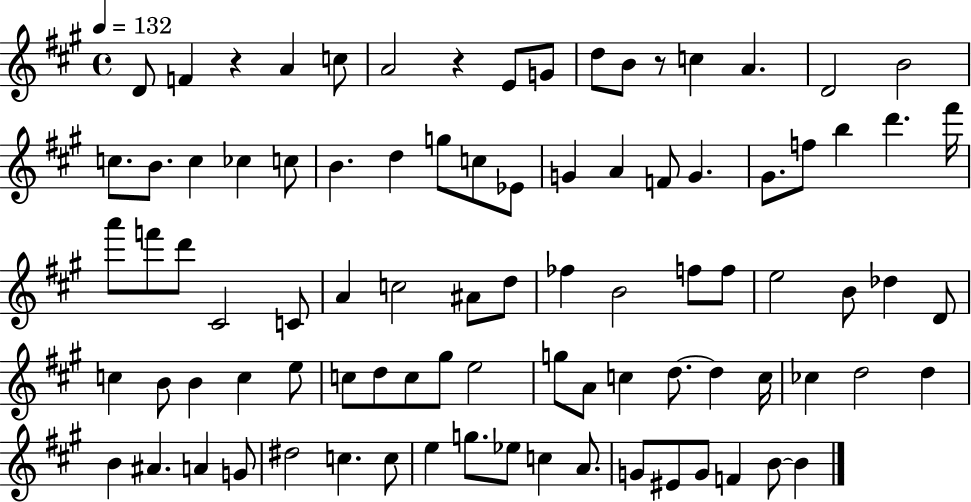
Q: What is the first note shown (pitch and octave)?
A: D4